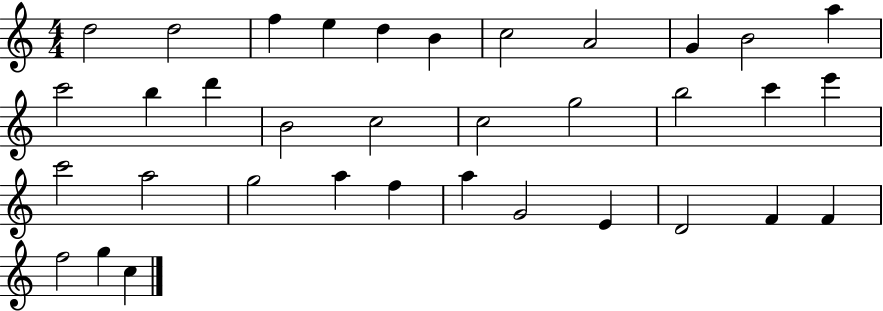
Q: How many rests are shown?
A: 0